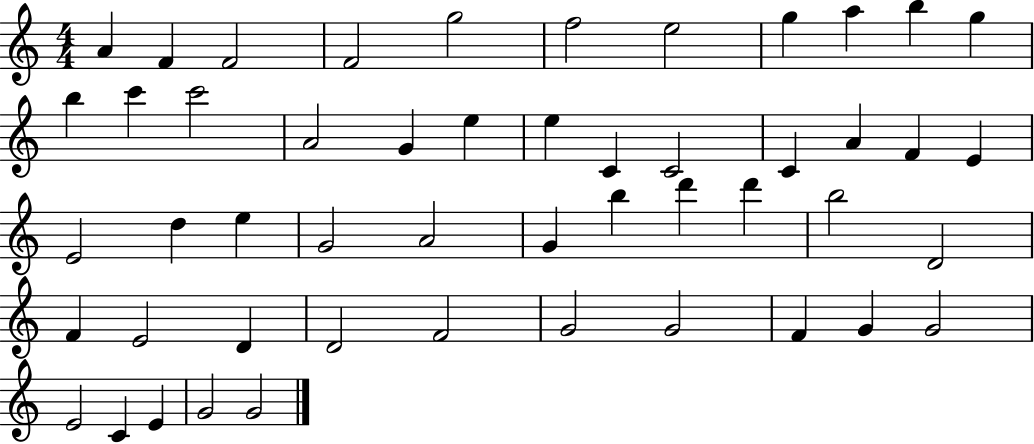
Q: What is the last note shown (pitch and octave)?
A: G4